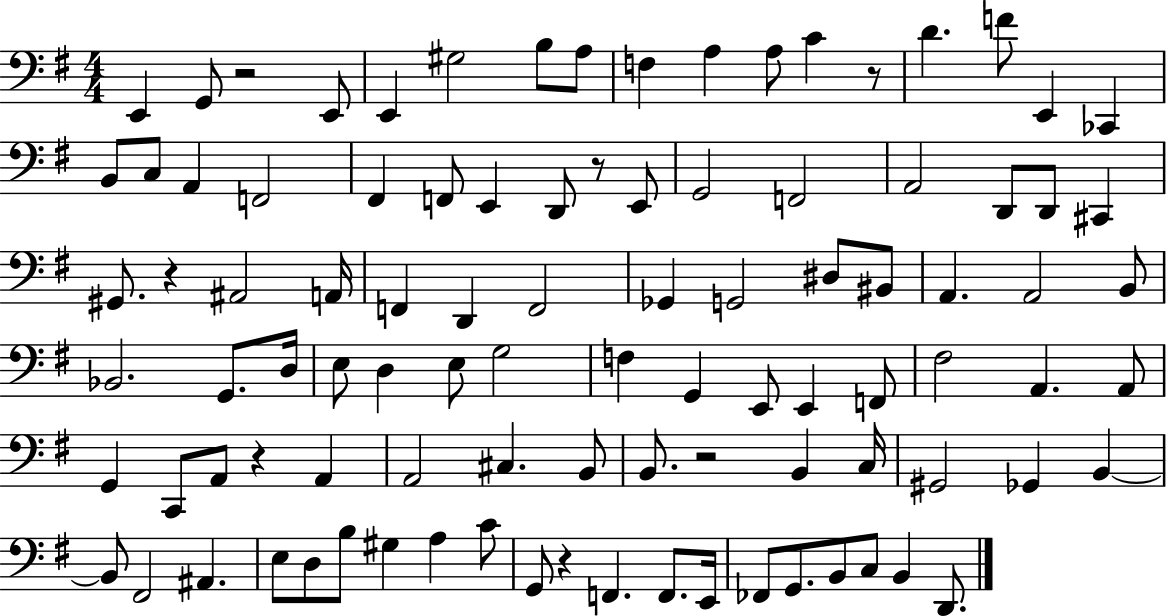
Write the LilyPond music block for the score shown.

{
  \clef bass
  \numericTimeSignature
  \time 4/4
  \key g \major
  e,4 g,8 r2 e,8 | e,4 gis2 b8 a8 | f4 a4 a8 c'4 r8 | d'4. f'8 e,4 ces,4 | \break b,8 c8 a,4 f,2 | fis,4 f,8 e,4 d,8 r8 e,8 | g,2 f,2 | a,2 d,8 d,8 cis,4 | \break gis,8. r4 ais,2 a,16 | f,4 d,4 f,2 | ges,4 g,2 dis8 bis,8 | a,4. a,2 b,8 | \break bes,2. g,8. d16 | e8 d4 e8 g2 | f4 g,4 e,8 e,4 f,8 | fis2 a,4. a,8 | \break g,4 c,8 a,8 r4 a,4 | a,2 cis4. b,8 | b,8. r2 b,4 c16 | gis,2 ges,4 b,4~ | \break b,8 fis,2 ais,4. | e8 d8 b8 gis4 a4 c'8 | g,8 r4 f,4. f,8. e,16 | fes,8 g,8. b,8 c8 b,4 d,8. | \break \bar "|."
}